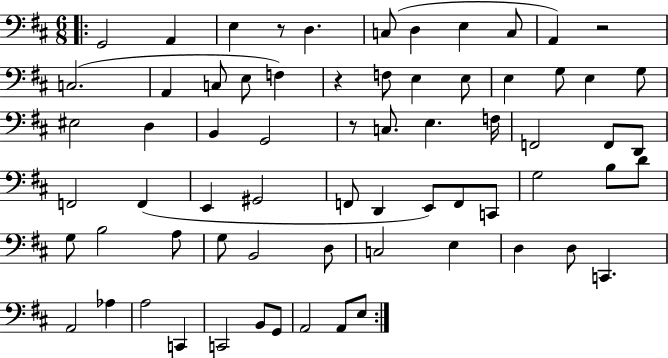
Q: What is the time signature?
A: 6/8